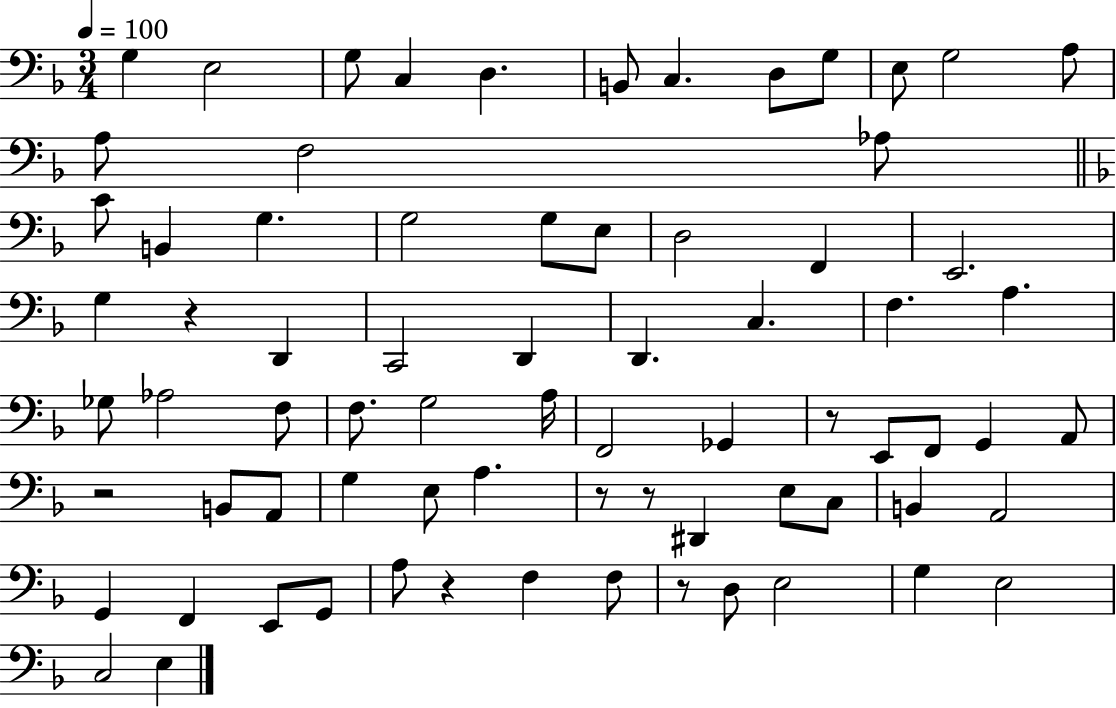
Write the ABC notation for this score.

X:1
T:
M:3/4
L:1/8
Q:1/4=100
K:F clef=bass
G,2 E,4 | G, C,2 D,3 | =B,, C,3 D, G, | E, G,4 A, |
A, F,4 _A, ||
K:F clef=bass
C =B,,2 G,3 | G,4 G, E, | D,4 F,,2 | E,,6 |
G,2 z2 D,,2 | C,,4 D,,2 | D,,3 C,3 | F,3 A,3 |
_G, _A,4 F, | F,3/2 G,4 A,/2 | F,,4 _G,,2 | z E,, F,, G,,2 A,, |
z4 =B,, A,, | G,2 E, A,3 | z z ^D,,2 E, C, | =B,,2 A,,4 |
G,,2 F,,2 E,, G,, | A, z2 F,2 F, | z D, E,4 | G,2 E,4 |
C,4 E,2 |]